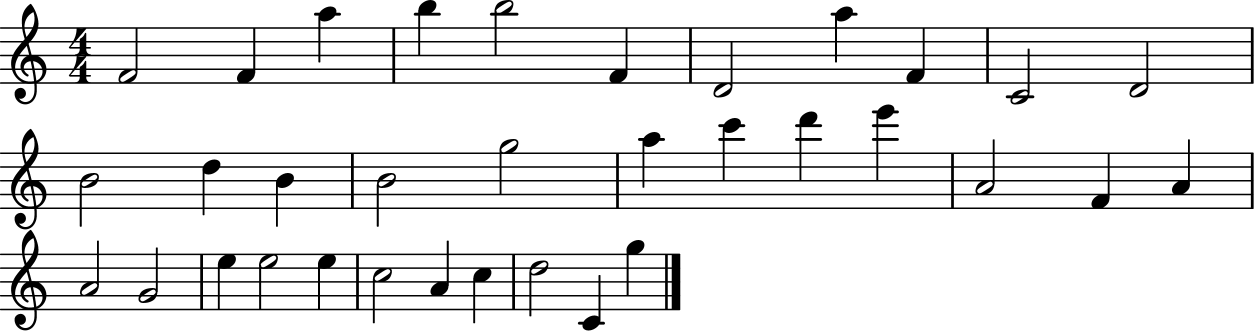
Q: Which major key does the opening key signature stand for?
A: C major